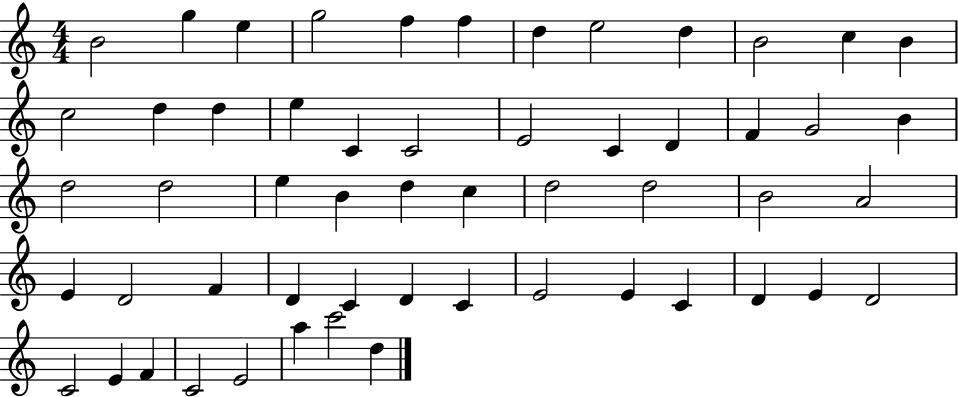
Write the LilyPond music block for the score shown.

{
  \clef treble
  \numericTimeSignature
  \time 4/4
  \key c \major
  b'2 g''4 e''4 | g''2 f''4 f''4 | d''4 e''2 d''4 | b'2 c''4 b'4 | \break c''2 d''4 d''4 | e''4 c'4 c'2 | e'2 c'4 d'4 | f'4 g'2 b'4 | \break d''2 d''2 | e''4 b'4 d''4 c''4 | d''2 d''2 | b'2 a'2 | \break e'4 d'2 f'4 | d'4 c'4 d'4 c'4 | e'2 e'4 c'4 | d'4 e'4 d'2 | \break c'2 e'4 f'4 | c'2 e'2 | a''4 c'''2 d''4 | \bar "|."
}